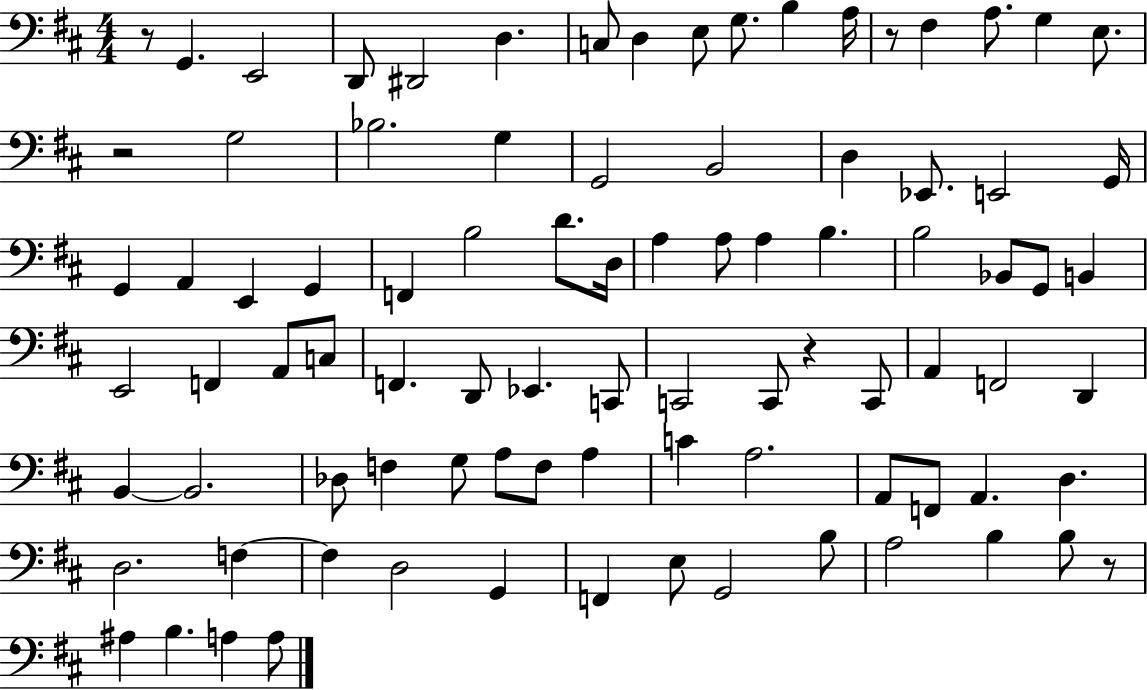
{
  \clef bass
  \numericTimeSignature
  \time 4/4
  \key d \major
  r8 g,4. e,2 | d,8 dis,2 d4. | c8 d4 e8 g8. b4 a16 | r8 fis4 a8. g4 e8. | \break r2 g2 | bes2. g4 | g,2 b,2 | d4 ees,8. e,2 g,16 | \break g,4 a,4 e,4 g,4 | f,4 b2 d'8. d16 | a4 a8 a4 b4. | b2 bes,8 g,8 b,4 | \break e,2 f,4 a,8 c8 | f,4. d,8 ees,4. c,8 | c,2 c,8 r4 c,8 | a,4 f,2 d,4 | \break b,4~ b,2. | des8 f4 g8 a8 f8 a4 | c'4 a2. | a,8 f,8 a,4. d4. | \break d2. f4~ | f4 d2 g,4 | f,4 e8 g,2 b8 | a2 b4 b8 r8 | \break ais4 b4. a4 a8 | \bar "|."
}